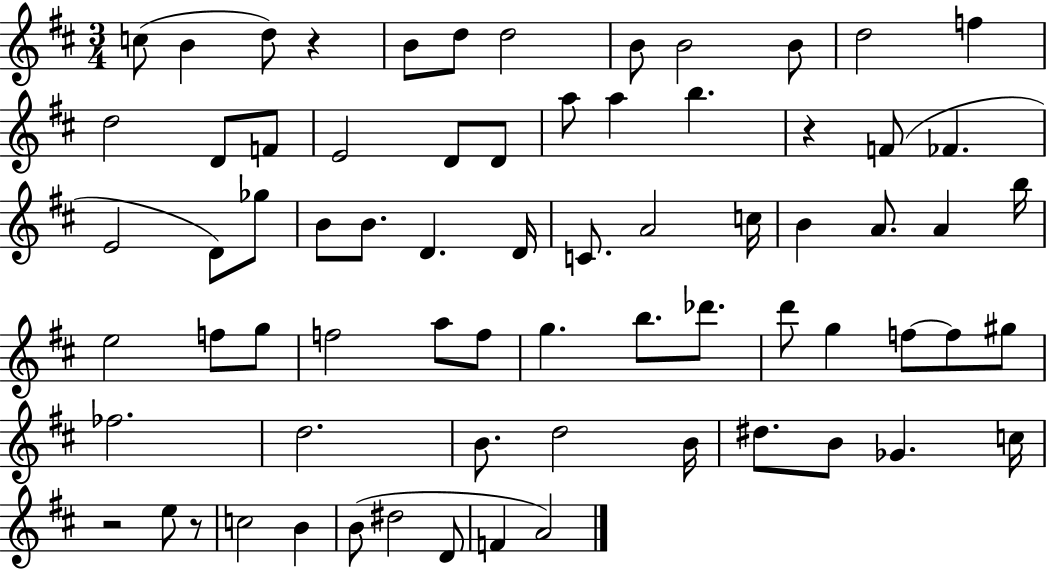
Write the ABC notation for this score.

X:1
T:
M:3/4
L:1/8
K:D
(=c B2 d) z2 | B d d4 | B B4 B | d4 =f2 |
d4 D =F | E4 D D | a a2 b3 | z2 (=F _F3 |
E4 D) _g | B B3/2 D3 D/2 | =C3/2 A4 =c/2 | B2 A3/2 A2 b/2 |
e4 =f g | =f4 a =f | g3 b3/2 _d'3/2 | d' g2 =f- =f ^g |
_f6 | d6 | B3/2 d4 B/2 | ^d3/2 B _G3 =c/2 |
z4 e z | =c4 B2 | (B ^d4 =D | =F2 A4) |]